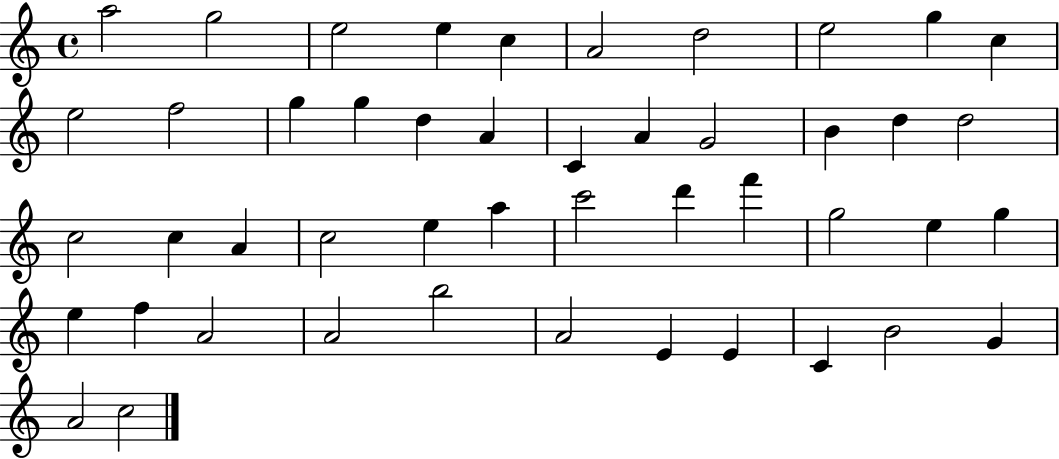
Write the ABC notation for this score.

X:1
T:
M:C
L:1/8
K:C
a4 g4 | e4 e2 c2 | A4 d4 | e4 g2 c2 |
e4 f4 | g2 g2 d2 A2 | C2 A2 G4 | B2 d2 d4 |
c4 c2 A2 | c4 e2 a2 | c'4 d'2 f'2 | g4 e2 g2 |
e2 f2 A4 | A4 b4 | A4 E2 E2 | C2 B4 G2 |
A4 c4 |]